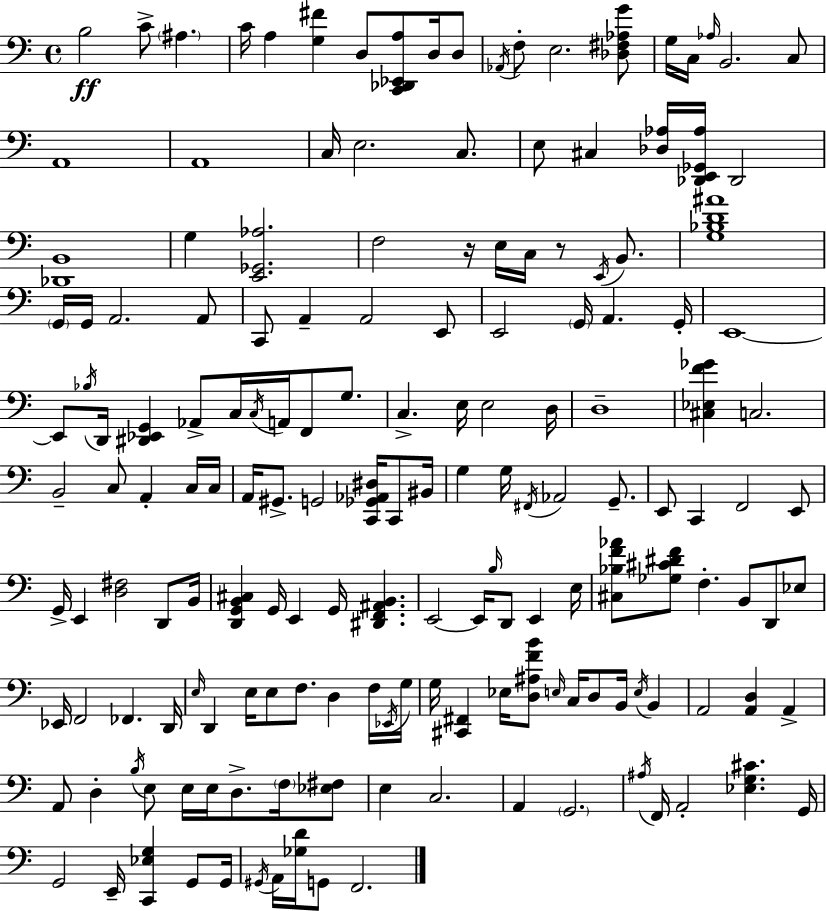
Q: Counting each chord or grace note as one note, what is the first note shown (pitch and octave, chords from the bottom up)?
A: B3